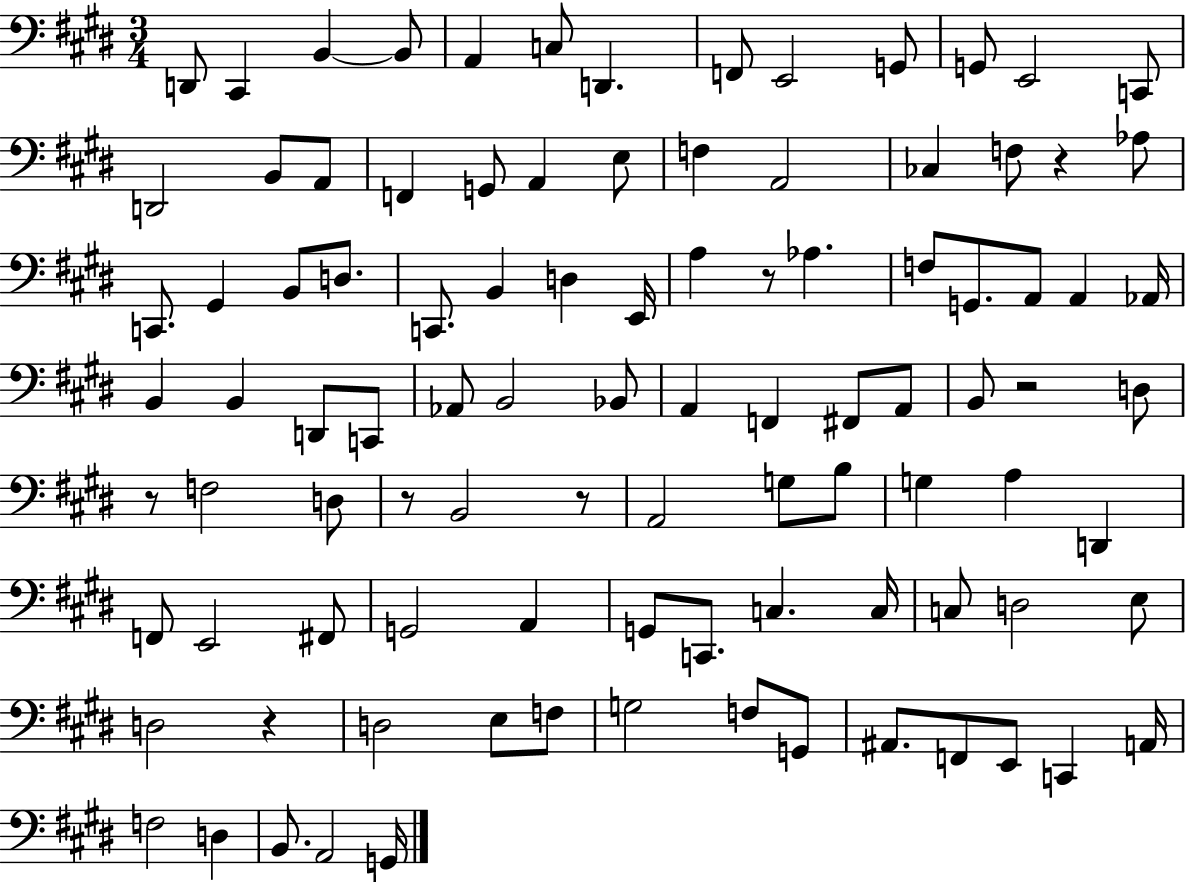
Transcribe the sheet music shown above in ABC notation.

X:1
T:
M:3/4
L:1/8
K:E clef=bass
=D,, C,,2 B,,2- B,, | A,,2 =C, =D,,3 | =F,, E,,4 =G,, | =G,, E,,4 =C,, |
=D,,4 B,, A,, | =F,,2 =G,, A,,2 E, | =F,2 A,,4 | _C,2 =F, z2 _A, |
=C,,3/2 G,,2 B,, =D,3/2 | =C,,3/2 B,,2 =D,2 E,,/2 | A,2 z _A,3 | =F, =G,,3/2 A,, A,,2 _A,,/2 |
B,,2 B,,2 =D,, =C,, | _A,, B,,4 _B,, | A,,2 =F,,2 ^F,, A,, | B,, z4 =D, |
z =F,4 =D, | z B,,4 z | A,,4 =G, B, | =G,2 A,2 =D,,2 |
=F,, E,,4 ^F,, | =G,,4 A,,2 | =G,, =C,,3/2 =C,3 =C,/2 | =C, =D,4 E, |
=D,4 z2 | =D,4 E, =F, | =G,4 =F, =G,, | ^A,,3/2 =F,, E,, =C,,2 =A,,/2 |
=F,4 =D,2 | B,,3/2 A,,4 =G,,/2 |]